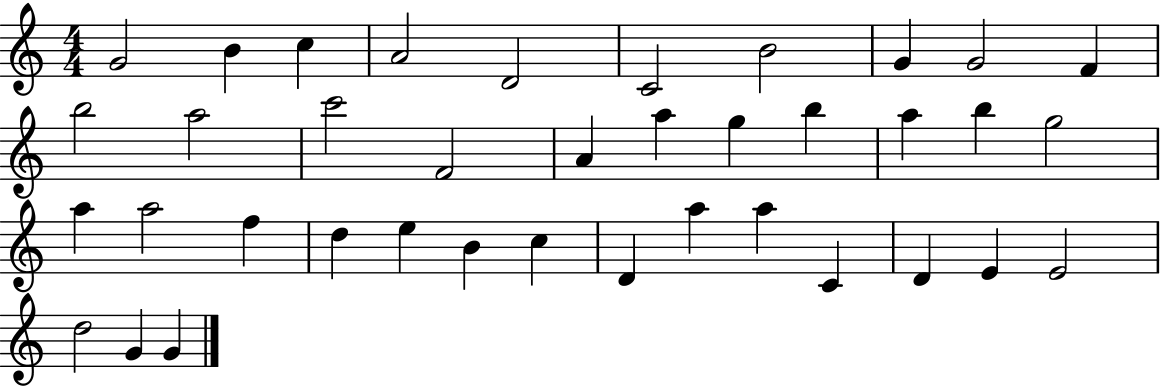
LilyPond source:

{
  \clef treble
  \numericTimeSignature
  \time 4/4
  \key c \major
  g'2 b'4 c''4 | a'2 d'2 | c'2 b'2 | g'4 g'2 f'4 | \break b''2 a''2 | c'''2 f'2 | a'4 a''4 g''4 b''4 | a''4 b''4 g''2 | \break a''4 a''2 f''4 | d''4 e''4 b'4 c''4 | d'4 a''4 a''4 c'4 | d'4 e'4 e'2 | \break d''2 g'4 g'4 | \bar "|."
}